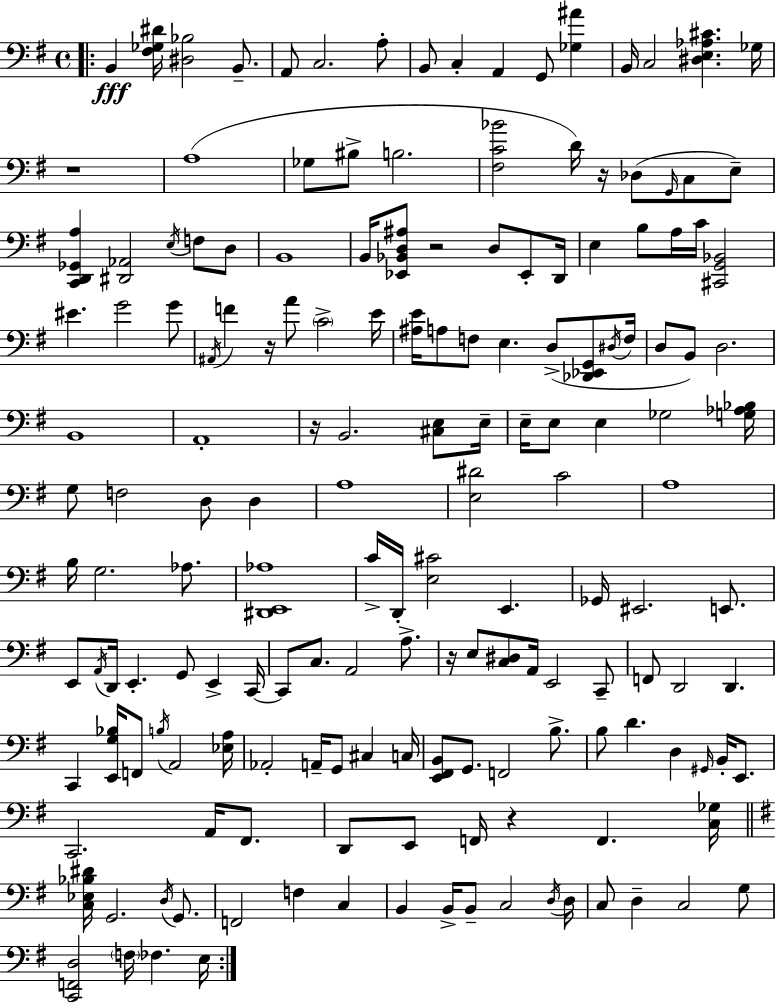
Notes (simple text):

B2/q [F#3,Gb3,D#4]/s [D#3,Bb3]/h B2/e. A2/e C3/h. A3/e B2/e C3/q A2/q G2/e [Gb3,A#4]/q B2/s C3/h [D#3,E3,Ab3,C#4]/q. Gb3/s R/w A3/w Gb3/e B#3/e B3/h. [F#3,C4,Bb4]/h D4/s R/s Db3/e {G2/s} C3/e E3/e [C2,D2,Gb2,A3]/q [D#2,Ab2]/h {E3/s} F3/e D3/e B2/w B2/s [Eb2,Bb2,D3,A#3]/e R/h D3/e Eb2/e D2/s E3/q B3/e A3/s C4/s [C#2,G2,Bb2]/h E#4/q. G4/h G4/e {A#2/s} F4/q R/s A4/e C4/h E4/s [A#3,E4]/s A3/e F3/e E3/q. D3/e [Db2,Eb2,G2]/e {D#3/s} F3/s D3/e B2/e D3/h. B2/w A2/w R/s B2/h. [C#3,E3]/e E3/s E3/s E3/e E3/q Gb3/h [G3,Ab3,Bb3]/s G3/e F3/h D3/e D3/q A3/w [E3,D#4]/h C4/h A3/w B3/s G3/h. Ab3/e. [D#2,E2,Ab3]/w C4/s D2/s [E3,C#4]/h E2/q. Gb2/s E#2/h. E2/e. E2/e {A2/s} D2/s E2/q. G2/e E2/q C2/s C2/e C3/e. A2/h A3/e. R/s E3/e [C3,D#3]/e A2/s E2/h C2/e F2/e D2/h D2/q. C2/q [E2,G3,Bb3]/s F2/e {B3/s} A2/h [Eb3,A3]/s Ab2/h A2/s G2/e C#3/q C3/s [E2,F#2,B2]/e G2/e. F2/h B3/e. B3/e D4/q. D3/q {G#2/s} B2/s E2/e. C2/h. A2/s F#2/e. D2/e E2/e F2/s R/q F2/q. [C3,Gb3]/s [C3,Eb3,Bb3,D#4]/s G2/h. {D3/s} G2/e. F2/h F3/q C3/q B2/q B2/s B2/e C3/h {D3/s} D3/s C3/e D3/q C3/h G3/e [C2,F2,D3]/h F3/s Fb3/q. E3/s